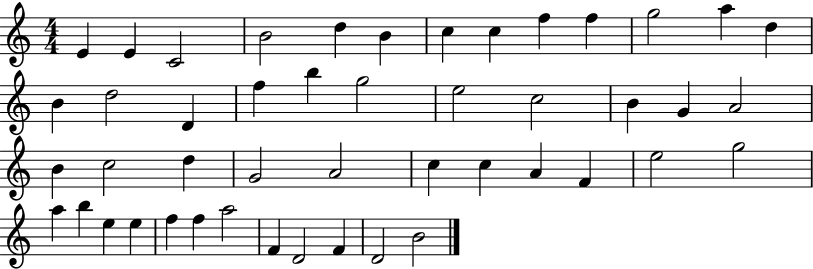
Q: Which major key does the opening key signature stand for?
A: C major